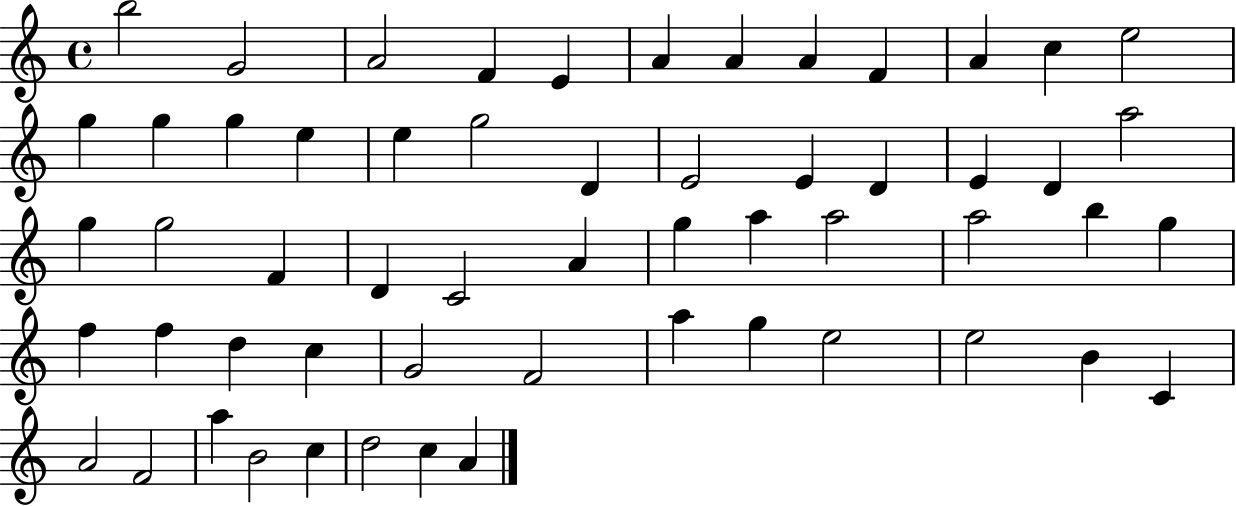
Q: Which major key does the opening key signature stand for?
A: C major